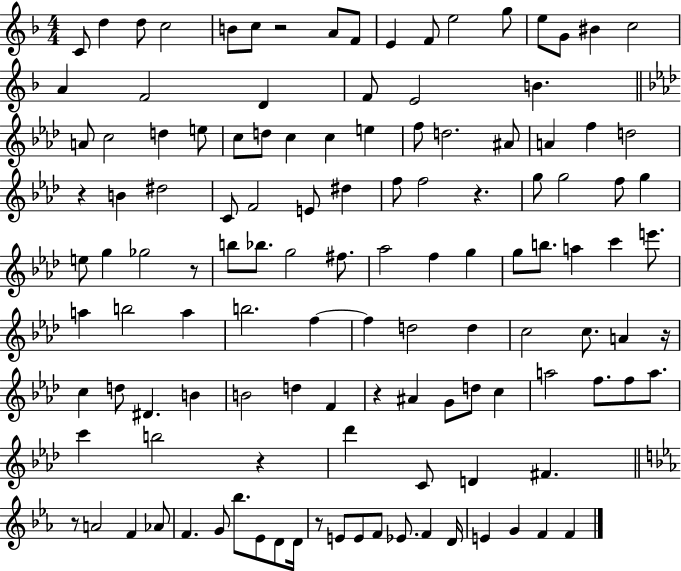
X:1
T:
M:4/4
L:1/8
K:F
C d2 d c4 | =B c z4 A F | E2 F e4 g | e G ^B2 c4 |
A2 F4 D2 | F E4 =B3 ||
K:Fm
=A c4 =d2 =e | c =d c2 c2 =e2 | f =d6 ^A | =A2 f2 =d4 |
z2 =B2 ^d4 | C F4 =E ^d2 | f f4 z3 | g g4 f g2 |
=e g2 _g4 z | =b _b3/2 g4 ^f3/2 | a4 f2 g2 | g =b3/2 =a2 c'2 =e'3/2 |
=a2 =b4 =a2 | =b6 f2- | f2 =d4 =d2 | c4 c3/2 =A2 z/2 |
c2 =d ^D3 =B2 | =B4 =d2 F2 | z2 ^A2 G =d c2 | =a4 f3/2 f =a3/2 |
c'2 =b4 z2 | d'2 C =D2 ^F3 ||
K:Eb
z =A4 F2 _A | F3 G b3/2 E D D/2 | z =E =E F _E3/2 F2 D/2 | =E2 G2 F2 F2 |]